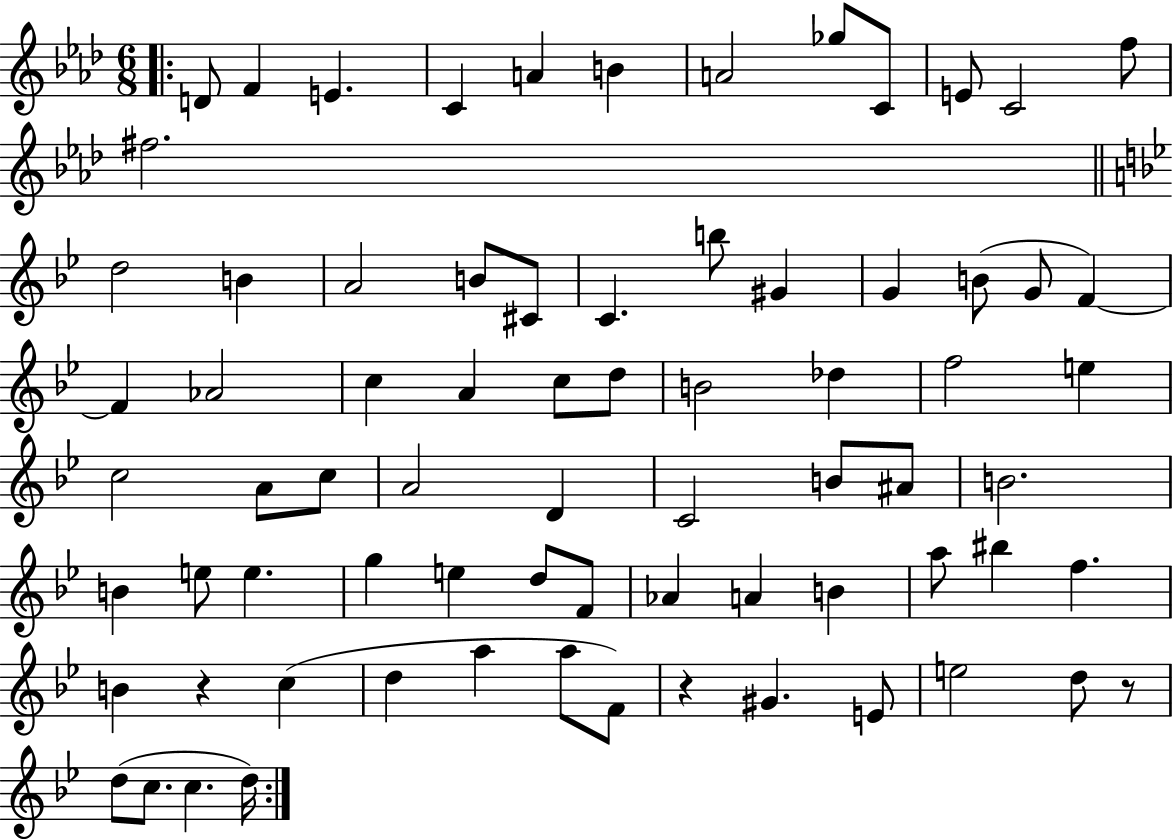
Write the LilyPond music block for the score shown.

{
  \clef treble
  \numericTimeSignature
  \time 6/8
  \key aes \major
  \repeat volta 2 { \bar ".|:" d'8 f'4 e'4. | c'4 a'4 b'4 | a'2 ges''8 c'8 | e'8 c'2 f''8 | \break fis''2. | \bar "||" \break \key bes \major d''2 b'4 | a'2 b'8 cis'8 | c'4. b''8 gis'4 | g'4 b'8( g'8 f'4~) | \break f'4 aes'2 | c''4 a'4 c''8 d''8 | b'2 des''4 | f''2 e''4 | \break c''2 a'8 c''8 | a'2 d'4 | c'2 b'8 ais'8 | b'2. | \break b'4 e''8 e''4. | g''4 e''4 d''8 f'8 | aes'4 a'4 b'4 | a''8 bis''4 f''4. | \break b'4 r4 c''4( | d''4 a''4 a''8 f'8) | r4 gis'4. e'8 | e''2 d''8 r8 | \break d''8( c''8. c''4. d''16) | }
}